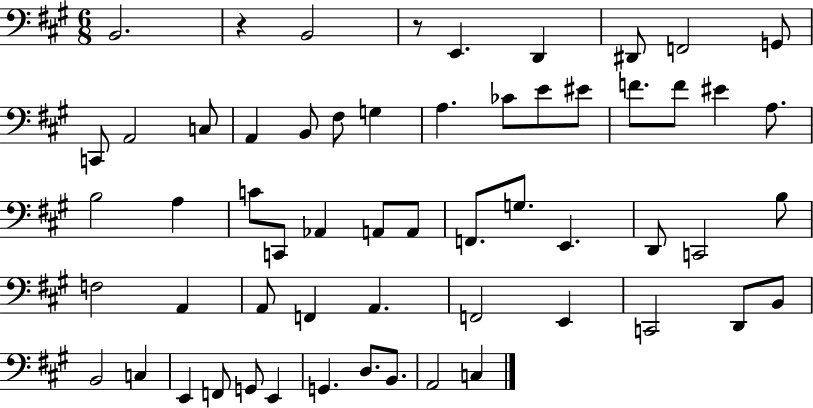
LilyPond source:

{
  \clef bass
  \numericTimeSignature
  \time 6/8
  \key a \major
  b,2. | r4 b,2 | r8 e,4. d,4 | dis,8 f,2 g,8 | \break c,8 a,2 c8 | a,4 b,8 fis8 g4 | a4. ces'8 e'8 eis'8 | f'8. f'8 eis'4 a8. | \break b2 a4 | c'8 c,8 aes,4 a,8 a,8 | f,8. g8. e,4. | d,8 c,2 b8 | \break f2 a,4 | a,8 f,4 a,4. | f,2 e,4 | c,2 d,8 b,8 | \break b,2 c4 | e,4 f,8 g,8 e,4 | g,4. d8. b,8. | a,2 c4 | \break \bar "|."
}